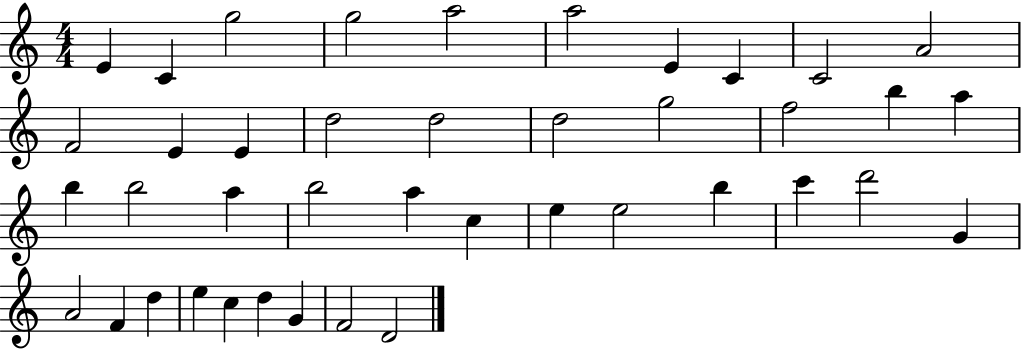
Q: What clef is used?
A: treble